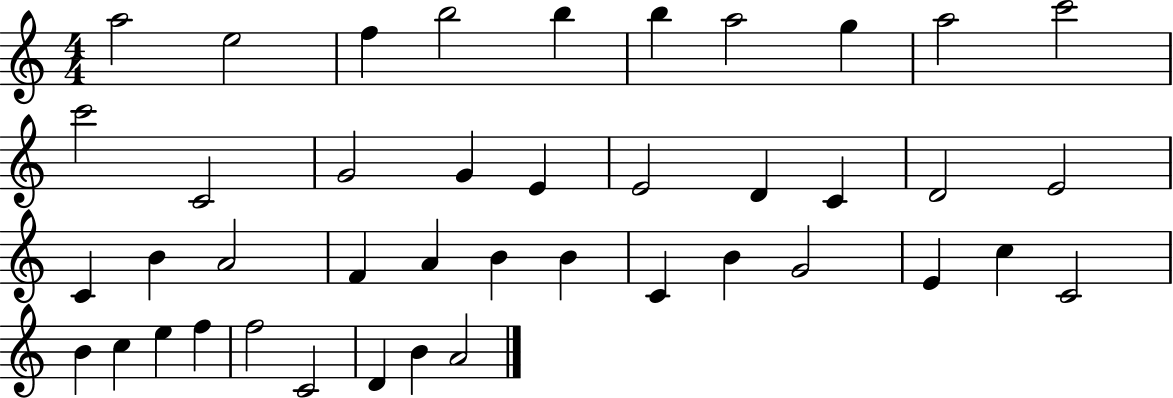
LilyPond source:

{
  \clef treble
  \numericTimeSignature
  \time 4/4
  \key c \major
  a''2 e''2 | f''4 b''2 b''4 | b''4 a''2 g''4 | a''2 c'''2 | \break c'''2 c'2 | g'2 g'4 e'4 | e'2 d'4 c'4 | d'2 e'2 | \break c'4 b'4 a'2 | f'4 a'4 b'4 b'4 | c'4 b'4 g'2 | e'4 c''4 c'2 | \break b'4 c''4 e''4 f''4 | f''2 c'2 | d'4 b'4 a'2 | \bar "|."
}